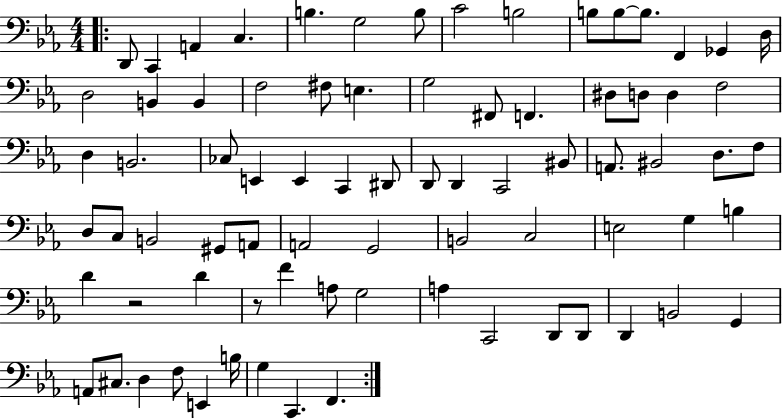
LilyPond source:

{
  \clef bass
  \numericTimeSignature
  \time 4/4
  \key ees \major
  \repeat volta 2 { \bar ".|:" d,8 c,4 a,4 c4. | b4. g2 b8 | c'2 b2 | b8 b8~ b8. f,4 ges,4 d16 | \break d2 b,4 b,4 | f2 fis8 e4. | g2 fis,8 f,4. | dis8 d8 d4 f2 | \break d4 b,2. | ces8 e,4 e,4 c,4 dis,8 | d,8 d,4 c,2 bis,8 | a,8. bis,2 d8. f8 | \break d8 c8 b,2 gis,8 a,8 | a,2 g,2 | b,2 c2 | e2 g4 b4 | \break d'4 r2 d'4 | r8 f'4 a8 g2 | a4 c,2 d,8 d,8 | d,4 b,2 g,4 | \break a,8 cis8. d4 f8 e,4 b16 | g4 c,4. f,4. | }
}